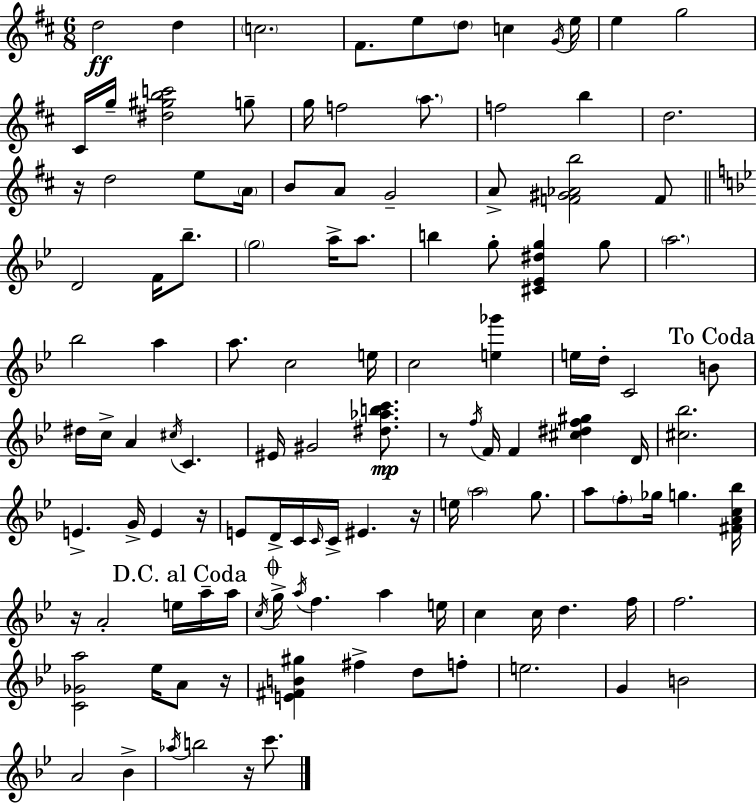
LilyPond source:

{
  \clef treble
  \numericTimeSignature
  \time 6/8
  \key d \major
  d''2\ff d''4 | \parenthesize c''2. | fis'8. e''8 \parenthesize d''8 c''4 \acciaccatura { g'16 } e''16 | e''4 g''2 | \break cis'16 g''16-- <dis'' gis'' b'' c'''>2 g''8-- | g''16 f''2 \parenthesize a''8. | f''2 b''4 | d''2. | \break r16 d''2 e''8 \parenthesize a'16 | b'8 a'8 g'2-- | a'8-> <f' gis' aes' b''>2 f'8 | \bar "||" \break \key bes \major d'2 f'16 bes''8.-- | \parenthesize g''2 a''16-> a''8. | b''4 g''8-. <cis' ees' dis'' g''>4 g''8 | \parenthesize a''2. | \break bes''2 a''4 | a''8. c''2 e''16 | c''2 <e'' ges'''>4 | e''16 d''16-. c'2 b'8 | \break \once \override Score.RehearsalMark.break-visibility = #begin-of-line-invisible \once \override Score.RehearsalMark.self-alignment-X = #RIGHT \mark "To Coda" dis''16 c''16-> a'4 \acciaccatura { cis''16 } c'4. | eis'16 gis'2 <dis'' aes'' b'' c'''>8.\mp | r8 \acciaccatura { f''16 } f'16 f'4 <cis'' dis'' f'' gis''>4 d'16 | <cis'' bes''>2. | \break e'4.-> g'16-> e'4 r16 | e'8 d'16-> c'16 \grace { c'16 } c'16-> eis'4. r16 | e''16 \parenthesize a''2 g''8. | a''8 \parenthesize f''8-. ges''16 g''4. <fis' a' c'' bes''>16 | \break r16 a'2-. e''16 a''16-- a''16 | \once \override Score.RehearsalMark.break-visibility = #begin-of-line-invisible \once \override Score.RehearsalMark.self-alignment-X = #RIGHT \mark "D.C. al Coda" \acciaccatura { c''16 } <>^\markup { \musicglyph "scripts.coda" } g''16-> \acciaccatura { a''16 } f''4. a''4 e''16 | c''4 c''16 d''4. f''16 | f''2. | \break <c' ges' a''>2 ees''16 a'8 r16 | <e' fis' b' gis''>4 fis''4-> d''8 f''8-. | e''2. | g'4 b'2 | \break a'2 bes'4-> | \acciaccatura { aes''16 } b''2 r16 c'''8. | \bar "|."
}